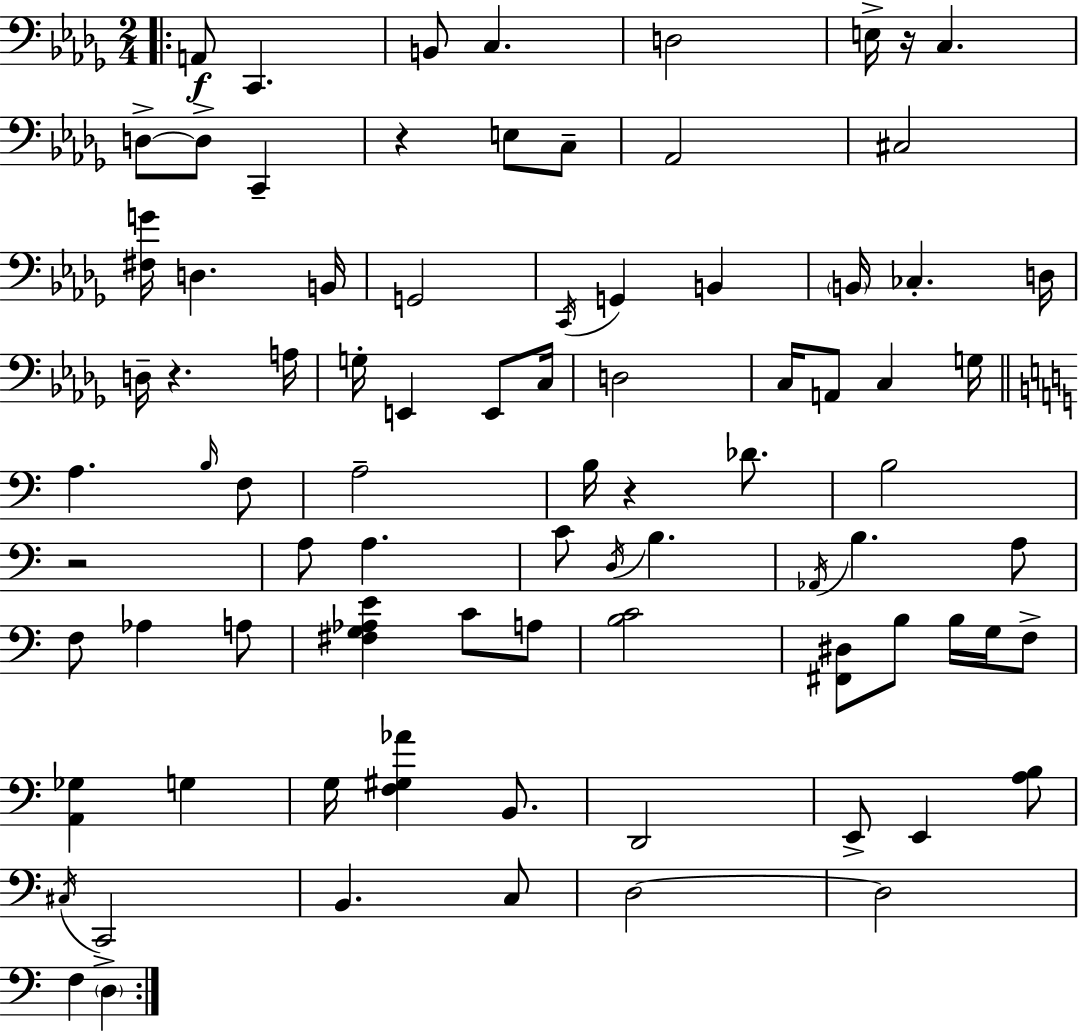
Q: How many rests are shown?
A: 5